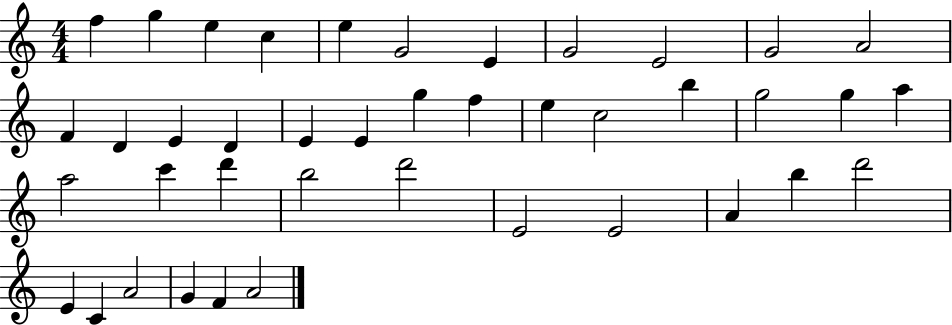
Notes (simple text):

F5/q G5/q E5/q C5/q E5/q G4/h E4/q G4/h E4/h G4/h A4/h F4/q D4/q E4/q D4/q E4/q E4/q G5/q F5/q E5/q C5/h B5/q G5/h G5/q A5/q A5/h C6/q D6/q B5/h D6/h E4/h E4/h A4/q B5/q D6/h E4/q C4/q A4/h G4/q F4/q A4/h